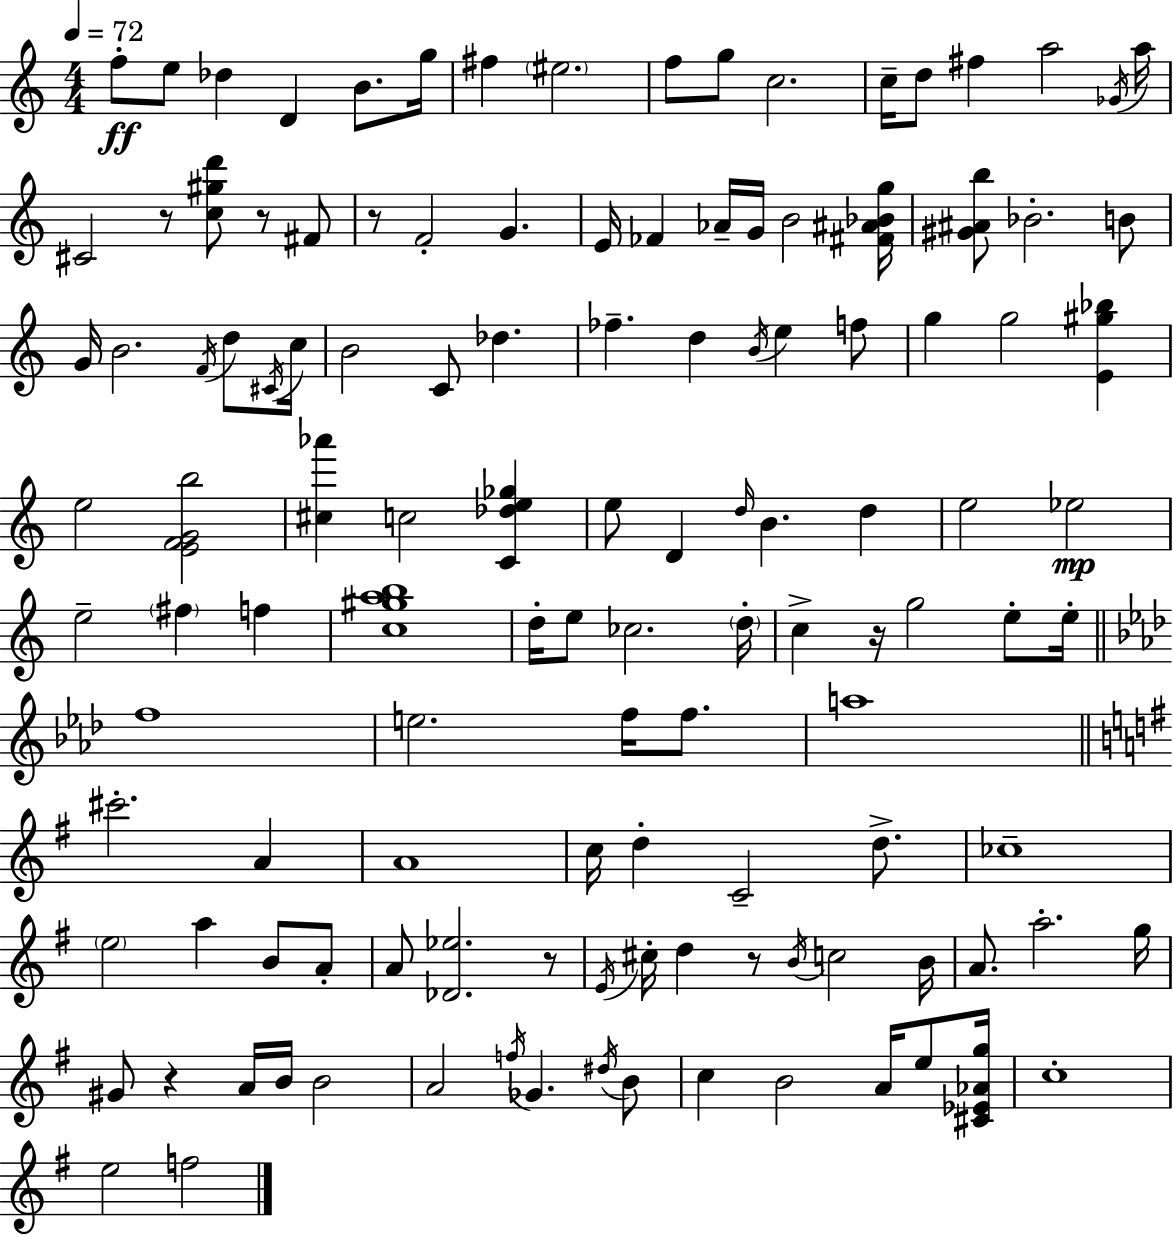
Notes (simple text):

F5/e E5/e Db5/q D4/q B4/e. G5/s F#5/q E#5/h. F5/e G5/e C5/h. C5/s D5/e F#5/q A5/h {Gb4/s} A5/s C#4/h R/e [C5,G#5,D6]/e R/e F#4/e R/e F4/h G4/q. E4/s Fb4/q Ab4/s G4/s B4/h [F#4,A#4,Bb4,G5]/s [G#4,A#4,B5]/e Bb4/h. B4/e G4/s B4/h. {F4/s} D5/e {C#4/s} C5/s B4/h C4/e Db5/q. Fb5/q. D5/q {B4/s} E5/q F5/e G5/q G5/h [E4,G#5,Bb5]/q E5/h [E4,F4,G4,B5]/h [C#5,Ab6]/q C5/h [C4,Db5,E5,Gb5]/q E5/e D4/q {D5/s} B4/q. D5/q E5/h Eb5/h E5/h F#5/q F5/q [C5,G#5,A5,B5]/w D5/s E5/e Cb5/h. D5/s C5/q R/s G5/h E5/e E5/s F5/w E5/h. F5/s F5/e. A5/w C#6/h. A4/q A4/w C5/s D5/q C4/h D5/e. Cb5/w E5/h A5/q B4/e A4/e A4/e [Db4,Eb5]/h. R/e {E4/s} C#5/s D5/q R/e {B4/s} C5/h B4/s A4/e. A5/h. G5/s G#4/e R/q A4/s B4/s B4/h A4/h {F5/s} Gb4/q. {D#5/s} B4/e C5/q B4/h A4/s E5/e [C#4,Eb4,Ab4,G5]/s C5/w E5/h F5/h